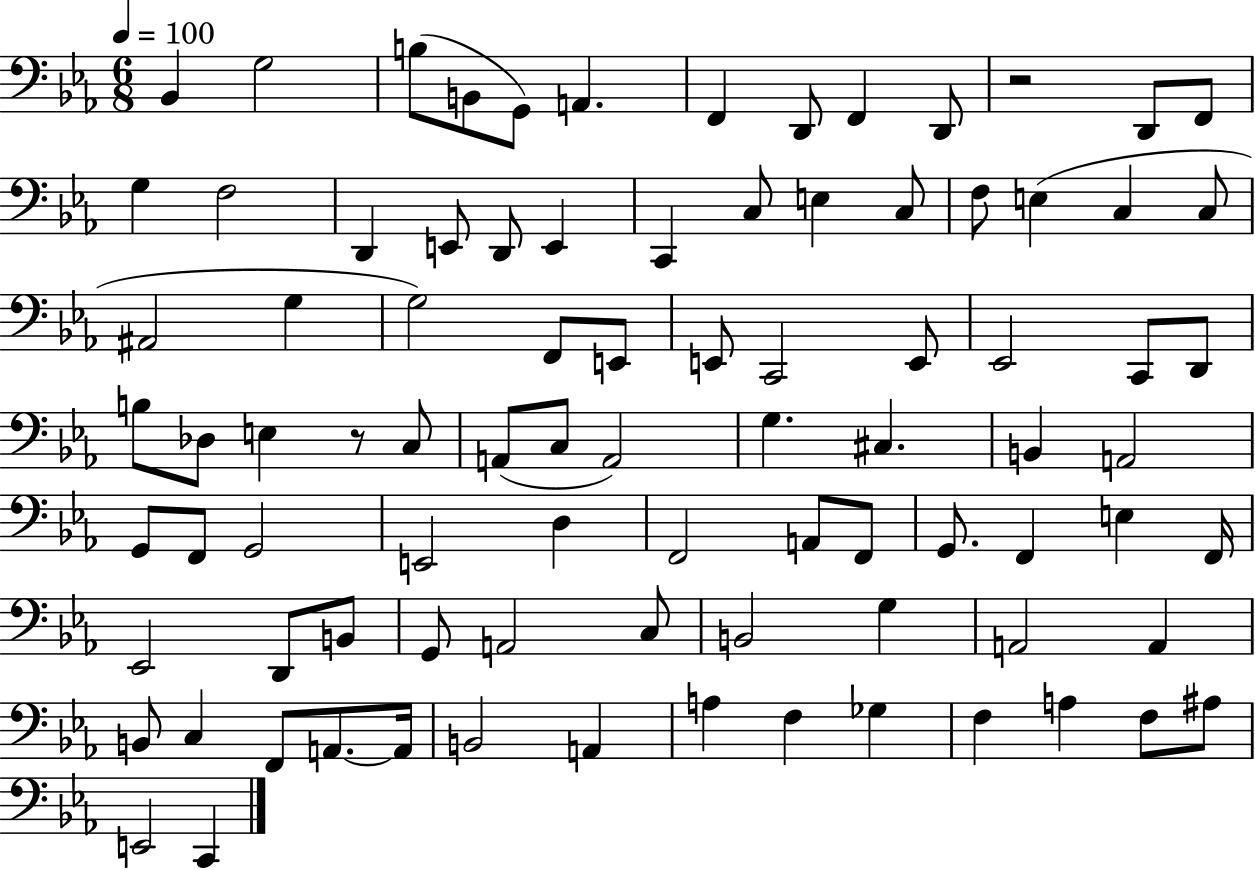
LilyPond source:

{
  \clef bass
  \numericTimeSignature
  \time 6/8
  \key ees \major
  \tempo 4 = 100
  bes,4 g2 | b8( b,8 g,8) a,4. | f,4 d,8 f,4 d,8 | r2 d,8 f,8 | \break g4 f2 | d,4 e,8 d,8 e,4 | c,4 c8 e4 c8 | f8 e4( c4 c8 | \break ais,2 g4 | g2) f,8 e,8 | e,8 c,2 e,8 | ees,2 c,8 d,8 | \break b8 des8 e4 r8 c8 | a,8( c8 a,2) | g4. cis4. | b,4 a,2 | \break g,8 f,8 g,2 | e,2 d4 | f,2 a,8 f,8 | g,8. f,4 e4 f,16 | \break ees,2 d,8 b,8 | g,8 a,2 c8 | b,2 g4 | a,2 a,4 | \break b,8 c4 f,8 a,8.~ a,16 | b,2 a,4 | a4 f4 ges4 | f4 a4 f8 ais8 | \break e,2 c,4 | \bar "|."
}